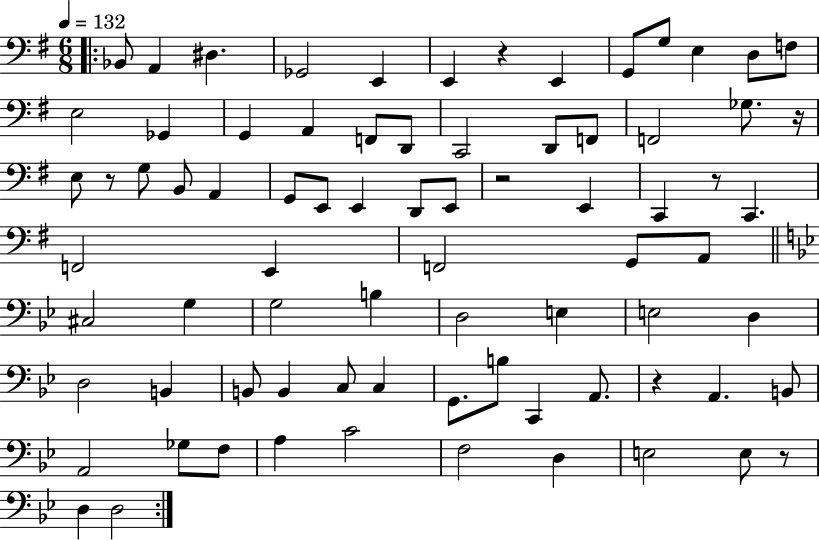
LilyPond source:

{
  \clef bass
  \numericTimeSignature
  \time 6/8
  \key g \major
  \tempo 4 = 132
  \repeat volta 2 { \bar ".|:" bes,8 a,4 dis4. | ges,2 e,4 | e,4 r4 e,4 | g,8 g8 e4 d8 f8 | \break e2 ges,4 | g,4 a,4 f,8 d,8 | c,2 d,8 f,8 | f,2 ges8. r16 | \break e8 r8 g8 b,8 a,4 | g,8 e,8 e,4 d,8 e,8 | r2 e,4 | c,4 r8 c,4. | \break f,2 e,4 | f,2 g,8 a,8 | \bar "||" \break \key g \minor cis2 g4 | g2 b4 | d2 e4 | e2 d4 | \break d2 b,4 | b,8 b,4 c8 c4 | g,8. b8 c,4 a,8. | r4 a,4. b,8 | \break a,2 ges8 f8 | a4 c'2 | f2 d4 | e2 e8 r8 | \break d4 d2 | }
}